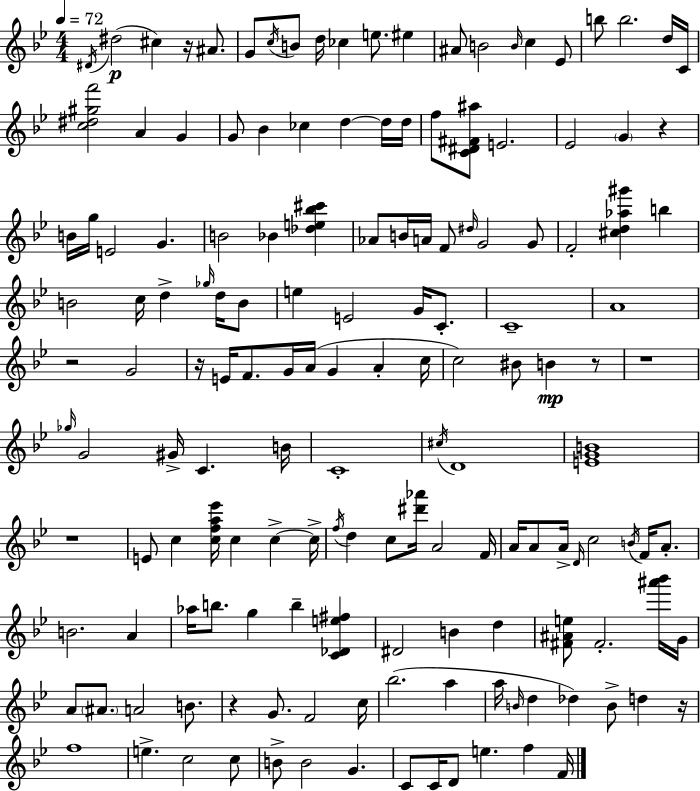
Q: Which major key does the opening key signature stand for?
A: Bb major